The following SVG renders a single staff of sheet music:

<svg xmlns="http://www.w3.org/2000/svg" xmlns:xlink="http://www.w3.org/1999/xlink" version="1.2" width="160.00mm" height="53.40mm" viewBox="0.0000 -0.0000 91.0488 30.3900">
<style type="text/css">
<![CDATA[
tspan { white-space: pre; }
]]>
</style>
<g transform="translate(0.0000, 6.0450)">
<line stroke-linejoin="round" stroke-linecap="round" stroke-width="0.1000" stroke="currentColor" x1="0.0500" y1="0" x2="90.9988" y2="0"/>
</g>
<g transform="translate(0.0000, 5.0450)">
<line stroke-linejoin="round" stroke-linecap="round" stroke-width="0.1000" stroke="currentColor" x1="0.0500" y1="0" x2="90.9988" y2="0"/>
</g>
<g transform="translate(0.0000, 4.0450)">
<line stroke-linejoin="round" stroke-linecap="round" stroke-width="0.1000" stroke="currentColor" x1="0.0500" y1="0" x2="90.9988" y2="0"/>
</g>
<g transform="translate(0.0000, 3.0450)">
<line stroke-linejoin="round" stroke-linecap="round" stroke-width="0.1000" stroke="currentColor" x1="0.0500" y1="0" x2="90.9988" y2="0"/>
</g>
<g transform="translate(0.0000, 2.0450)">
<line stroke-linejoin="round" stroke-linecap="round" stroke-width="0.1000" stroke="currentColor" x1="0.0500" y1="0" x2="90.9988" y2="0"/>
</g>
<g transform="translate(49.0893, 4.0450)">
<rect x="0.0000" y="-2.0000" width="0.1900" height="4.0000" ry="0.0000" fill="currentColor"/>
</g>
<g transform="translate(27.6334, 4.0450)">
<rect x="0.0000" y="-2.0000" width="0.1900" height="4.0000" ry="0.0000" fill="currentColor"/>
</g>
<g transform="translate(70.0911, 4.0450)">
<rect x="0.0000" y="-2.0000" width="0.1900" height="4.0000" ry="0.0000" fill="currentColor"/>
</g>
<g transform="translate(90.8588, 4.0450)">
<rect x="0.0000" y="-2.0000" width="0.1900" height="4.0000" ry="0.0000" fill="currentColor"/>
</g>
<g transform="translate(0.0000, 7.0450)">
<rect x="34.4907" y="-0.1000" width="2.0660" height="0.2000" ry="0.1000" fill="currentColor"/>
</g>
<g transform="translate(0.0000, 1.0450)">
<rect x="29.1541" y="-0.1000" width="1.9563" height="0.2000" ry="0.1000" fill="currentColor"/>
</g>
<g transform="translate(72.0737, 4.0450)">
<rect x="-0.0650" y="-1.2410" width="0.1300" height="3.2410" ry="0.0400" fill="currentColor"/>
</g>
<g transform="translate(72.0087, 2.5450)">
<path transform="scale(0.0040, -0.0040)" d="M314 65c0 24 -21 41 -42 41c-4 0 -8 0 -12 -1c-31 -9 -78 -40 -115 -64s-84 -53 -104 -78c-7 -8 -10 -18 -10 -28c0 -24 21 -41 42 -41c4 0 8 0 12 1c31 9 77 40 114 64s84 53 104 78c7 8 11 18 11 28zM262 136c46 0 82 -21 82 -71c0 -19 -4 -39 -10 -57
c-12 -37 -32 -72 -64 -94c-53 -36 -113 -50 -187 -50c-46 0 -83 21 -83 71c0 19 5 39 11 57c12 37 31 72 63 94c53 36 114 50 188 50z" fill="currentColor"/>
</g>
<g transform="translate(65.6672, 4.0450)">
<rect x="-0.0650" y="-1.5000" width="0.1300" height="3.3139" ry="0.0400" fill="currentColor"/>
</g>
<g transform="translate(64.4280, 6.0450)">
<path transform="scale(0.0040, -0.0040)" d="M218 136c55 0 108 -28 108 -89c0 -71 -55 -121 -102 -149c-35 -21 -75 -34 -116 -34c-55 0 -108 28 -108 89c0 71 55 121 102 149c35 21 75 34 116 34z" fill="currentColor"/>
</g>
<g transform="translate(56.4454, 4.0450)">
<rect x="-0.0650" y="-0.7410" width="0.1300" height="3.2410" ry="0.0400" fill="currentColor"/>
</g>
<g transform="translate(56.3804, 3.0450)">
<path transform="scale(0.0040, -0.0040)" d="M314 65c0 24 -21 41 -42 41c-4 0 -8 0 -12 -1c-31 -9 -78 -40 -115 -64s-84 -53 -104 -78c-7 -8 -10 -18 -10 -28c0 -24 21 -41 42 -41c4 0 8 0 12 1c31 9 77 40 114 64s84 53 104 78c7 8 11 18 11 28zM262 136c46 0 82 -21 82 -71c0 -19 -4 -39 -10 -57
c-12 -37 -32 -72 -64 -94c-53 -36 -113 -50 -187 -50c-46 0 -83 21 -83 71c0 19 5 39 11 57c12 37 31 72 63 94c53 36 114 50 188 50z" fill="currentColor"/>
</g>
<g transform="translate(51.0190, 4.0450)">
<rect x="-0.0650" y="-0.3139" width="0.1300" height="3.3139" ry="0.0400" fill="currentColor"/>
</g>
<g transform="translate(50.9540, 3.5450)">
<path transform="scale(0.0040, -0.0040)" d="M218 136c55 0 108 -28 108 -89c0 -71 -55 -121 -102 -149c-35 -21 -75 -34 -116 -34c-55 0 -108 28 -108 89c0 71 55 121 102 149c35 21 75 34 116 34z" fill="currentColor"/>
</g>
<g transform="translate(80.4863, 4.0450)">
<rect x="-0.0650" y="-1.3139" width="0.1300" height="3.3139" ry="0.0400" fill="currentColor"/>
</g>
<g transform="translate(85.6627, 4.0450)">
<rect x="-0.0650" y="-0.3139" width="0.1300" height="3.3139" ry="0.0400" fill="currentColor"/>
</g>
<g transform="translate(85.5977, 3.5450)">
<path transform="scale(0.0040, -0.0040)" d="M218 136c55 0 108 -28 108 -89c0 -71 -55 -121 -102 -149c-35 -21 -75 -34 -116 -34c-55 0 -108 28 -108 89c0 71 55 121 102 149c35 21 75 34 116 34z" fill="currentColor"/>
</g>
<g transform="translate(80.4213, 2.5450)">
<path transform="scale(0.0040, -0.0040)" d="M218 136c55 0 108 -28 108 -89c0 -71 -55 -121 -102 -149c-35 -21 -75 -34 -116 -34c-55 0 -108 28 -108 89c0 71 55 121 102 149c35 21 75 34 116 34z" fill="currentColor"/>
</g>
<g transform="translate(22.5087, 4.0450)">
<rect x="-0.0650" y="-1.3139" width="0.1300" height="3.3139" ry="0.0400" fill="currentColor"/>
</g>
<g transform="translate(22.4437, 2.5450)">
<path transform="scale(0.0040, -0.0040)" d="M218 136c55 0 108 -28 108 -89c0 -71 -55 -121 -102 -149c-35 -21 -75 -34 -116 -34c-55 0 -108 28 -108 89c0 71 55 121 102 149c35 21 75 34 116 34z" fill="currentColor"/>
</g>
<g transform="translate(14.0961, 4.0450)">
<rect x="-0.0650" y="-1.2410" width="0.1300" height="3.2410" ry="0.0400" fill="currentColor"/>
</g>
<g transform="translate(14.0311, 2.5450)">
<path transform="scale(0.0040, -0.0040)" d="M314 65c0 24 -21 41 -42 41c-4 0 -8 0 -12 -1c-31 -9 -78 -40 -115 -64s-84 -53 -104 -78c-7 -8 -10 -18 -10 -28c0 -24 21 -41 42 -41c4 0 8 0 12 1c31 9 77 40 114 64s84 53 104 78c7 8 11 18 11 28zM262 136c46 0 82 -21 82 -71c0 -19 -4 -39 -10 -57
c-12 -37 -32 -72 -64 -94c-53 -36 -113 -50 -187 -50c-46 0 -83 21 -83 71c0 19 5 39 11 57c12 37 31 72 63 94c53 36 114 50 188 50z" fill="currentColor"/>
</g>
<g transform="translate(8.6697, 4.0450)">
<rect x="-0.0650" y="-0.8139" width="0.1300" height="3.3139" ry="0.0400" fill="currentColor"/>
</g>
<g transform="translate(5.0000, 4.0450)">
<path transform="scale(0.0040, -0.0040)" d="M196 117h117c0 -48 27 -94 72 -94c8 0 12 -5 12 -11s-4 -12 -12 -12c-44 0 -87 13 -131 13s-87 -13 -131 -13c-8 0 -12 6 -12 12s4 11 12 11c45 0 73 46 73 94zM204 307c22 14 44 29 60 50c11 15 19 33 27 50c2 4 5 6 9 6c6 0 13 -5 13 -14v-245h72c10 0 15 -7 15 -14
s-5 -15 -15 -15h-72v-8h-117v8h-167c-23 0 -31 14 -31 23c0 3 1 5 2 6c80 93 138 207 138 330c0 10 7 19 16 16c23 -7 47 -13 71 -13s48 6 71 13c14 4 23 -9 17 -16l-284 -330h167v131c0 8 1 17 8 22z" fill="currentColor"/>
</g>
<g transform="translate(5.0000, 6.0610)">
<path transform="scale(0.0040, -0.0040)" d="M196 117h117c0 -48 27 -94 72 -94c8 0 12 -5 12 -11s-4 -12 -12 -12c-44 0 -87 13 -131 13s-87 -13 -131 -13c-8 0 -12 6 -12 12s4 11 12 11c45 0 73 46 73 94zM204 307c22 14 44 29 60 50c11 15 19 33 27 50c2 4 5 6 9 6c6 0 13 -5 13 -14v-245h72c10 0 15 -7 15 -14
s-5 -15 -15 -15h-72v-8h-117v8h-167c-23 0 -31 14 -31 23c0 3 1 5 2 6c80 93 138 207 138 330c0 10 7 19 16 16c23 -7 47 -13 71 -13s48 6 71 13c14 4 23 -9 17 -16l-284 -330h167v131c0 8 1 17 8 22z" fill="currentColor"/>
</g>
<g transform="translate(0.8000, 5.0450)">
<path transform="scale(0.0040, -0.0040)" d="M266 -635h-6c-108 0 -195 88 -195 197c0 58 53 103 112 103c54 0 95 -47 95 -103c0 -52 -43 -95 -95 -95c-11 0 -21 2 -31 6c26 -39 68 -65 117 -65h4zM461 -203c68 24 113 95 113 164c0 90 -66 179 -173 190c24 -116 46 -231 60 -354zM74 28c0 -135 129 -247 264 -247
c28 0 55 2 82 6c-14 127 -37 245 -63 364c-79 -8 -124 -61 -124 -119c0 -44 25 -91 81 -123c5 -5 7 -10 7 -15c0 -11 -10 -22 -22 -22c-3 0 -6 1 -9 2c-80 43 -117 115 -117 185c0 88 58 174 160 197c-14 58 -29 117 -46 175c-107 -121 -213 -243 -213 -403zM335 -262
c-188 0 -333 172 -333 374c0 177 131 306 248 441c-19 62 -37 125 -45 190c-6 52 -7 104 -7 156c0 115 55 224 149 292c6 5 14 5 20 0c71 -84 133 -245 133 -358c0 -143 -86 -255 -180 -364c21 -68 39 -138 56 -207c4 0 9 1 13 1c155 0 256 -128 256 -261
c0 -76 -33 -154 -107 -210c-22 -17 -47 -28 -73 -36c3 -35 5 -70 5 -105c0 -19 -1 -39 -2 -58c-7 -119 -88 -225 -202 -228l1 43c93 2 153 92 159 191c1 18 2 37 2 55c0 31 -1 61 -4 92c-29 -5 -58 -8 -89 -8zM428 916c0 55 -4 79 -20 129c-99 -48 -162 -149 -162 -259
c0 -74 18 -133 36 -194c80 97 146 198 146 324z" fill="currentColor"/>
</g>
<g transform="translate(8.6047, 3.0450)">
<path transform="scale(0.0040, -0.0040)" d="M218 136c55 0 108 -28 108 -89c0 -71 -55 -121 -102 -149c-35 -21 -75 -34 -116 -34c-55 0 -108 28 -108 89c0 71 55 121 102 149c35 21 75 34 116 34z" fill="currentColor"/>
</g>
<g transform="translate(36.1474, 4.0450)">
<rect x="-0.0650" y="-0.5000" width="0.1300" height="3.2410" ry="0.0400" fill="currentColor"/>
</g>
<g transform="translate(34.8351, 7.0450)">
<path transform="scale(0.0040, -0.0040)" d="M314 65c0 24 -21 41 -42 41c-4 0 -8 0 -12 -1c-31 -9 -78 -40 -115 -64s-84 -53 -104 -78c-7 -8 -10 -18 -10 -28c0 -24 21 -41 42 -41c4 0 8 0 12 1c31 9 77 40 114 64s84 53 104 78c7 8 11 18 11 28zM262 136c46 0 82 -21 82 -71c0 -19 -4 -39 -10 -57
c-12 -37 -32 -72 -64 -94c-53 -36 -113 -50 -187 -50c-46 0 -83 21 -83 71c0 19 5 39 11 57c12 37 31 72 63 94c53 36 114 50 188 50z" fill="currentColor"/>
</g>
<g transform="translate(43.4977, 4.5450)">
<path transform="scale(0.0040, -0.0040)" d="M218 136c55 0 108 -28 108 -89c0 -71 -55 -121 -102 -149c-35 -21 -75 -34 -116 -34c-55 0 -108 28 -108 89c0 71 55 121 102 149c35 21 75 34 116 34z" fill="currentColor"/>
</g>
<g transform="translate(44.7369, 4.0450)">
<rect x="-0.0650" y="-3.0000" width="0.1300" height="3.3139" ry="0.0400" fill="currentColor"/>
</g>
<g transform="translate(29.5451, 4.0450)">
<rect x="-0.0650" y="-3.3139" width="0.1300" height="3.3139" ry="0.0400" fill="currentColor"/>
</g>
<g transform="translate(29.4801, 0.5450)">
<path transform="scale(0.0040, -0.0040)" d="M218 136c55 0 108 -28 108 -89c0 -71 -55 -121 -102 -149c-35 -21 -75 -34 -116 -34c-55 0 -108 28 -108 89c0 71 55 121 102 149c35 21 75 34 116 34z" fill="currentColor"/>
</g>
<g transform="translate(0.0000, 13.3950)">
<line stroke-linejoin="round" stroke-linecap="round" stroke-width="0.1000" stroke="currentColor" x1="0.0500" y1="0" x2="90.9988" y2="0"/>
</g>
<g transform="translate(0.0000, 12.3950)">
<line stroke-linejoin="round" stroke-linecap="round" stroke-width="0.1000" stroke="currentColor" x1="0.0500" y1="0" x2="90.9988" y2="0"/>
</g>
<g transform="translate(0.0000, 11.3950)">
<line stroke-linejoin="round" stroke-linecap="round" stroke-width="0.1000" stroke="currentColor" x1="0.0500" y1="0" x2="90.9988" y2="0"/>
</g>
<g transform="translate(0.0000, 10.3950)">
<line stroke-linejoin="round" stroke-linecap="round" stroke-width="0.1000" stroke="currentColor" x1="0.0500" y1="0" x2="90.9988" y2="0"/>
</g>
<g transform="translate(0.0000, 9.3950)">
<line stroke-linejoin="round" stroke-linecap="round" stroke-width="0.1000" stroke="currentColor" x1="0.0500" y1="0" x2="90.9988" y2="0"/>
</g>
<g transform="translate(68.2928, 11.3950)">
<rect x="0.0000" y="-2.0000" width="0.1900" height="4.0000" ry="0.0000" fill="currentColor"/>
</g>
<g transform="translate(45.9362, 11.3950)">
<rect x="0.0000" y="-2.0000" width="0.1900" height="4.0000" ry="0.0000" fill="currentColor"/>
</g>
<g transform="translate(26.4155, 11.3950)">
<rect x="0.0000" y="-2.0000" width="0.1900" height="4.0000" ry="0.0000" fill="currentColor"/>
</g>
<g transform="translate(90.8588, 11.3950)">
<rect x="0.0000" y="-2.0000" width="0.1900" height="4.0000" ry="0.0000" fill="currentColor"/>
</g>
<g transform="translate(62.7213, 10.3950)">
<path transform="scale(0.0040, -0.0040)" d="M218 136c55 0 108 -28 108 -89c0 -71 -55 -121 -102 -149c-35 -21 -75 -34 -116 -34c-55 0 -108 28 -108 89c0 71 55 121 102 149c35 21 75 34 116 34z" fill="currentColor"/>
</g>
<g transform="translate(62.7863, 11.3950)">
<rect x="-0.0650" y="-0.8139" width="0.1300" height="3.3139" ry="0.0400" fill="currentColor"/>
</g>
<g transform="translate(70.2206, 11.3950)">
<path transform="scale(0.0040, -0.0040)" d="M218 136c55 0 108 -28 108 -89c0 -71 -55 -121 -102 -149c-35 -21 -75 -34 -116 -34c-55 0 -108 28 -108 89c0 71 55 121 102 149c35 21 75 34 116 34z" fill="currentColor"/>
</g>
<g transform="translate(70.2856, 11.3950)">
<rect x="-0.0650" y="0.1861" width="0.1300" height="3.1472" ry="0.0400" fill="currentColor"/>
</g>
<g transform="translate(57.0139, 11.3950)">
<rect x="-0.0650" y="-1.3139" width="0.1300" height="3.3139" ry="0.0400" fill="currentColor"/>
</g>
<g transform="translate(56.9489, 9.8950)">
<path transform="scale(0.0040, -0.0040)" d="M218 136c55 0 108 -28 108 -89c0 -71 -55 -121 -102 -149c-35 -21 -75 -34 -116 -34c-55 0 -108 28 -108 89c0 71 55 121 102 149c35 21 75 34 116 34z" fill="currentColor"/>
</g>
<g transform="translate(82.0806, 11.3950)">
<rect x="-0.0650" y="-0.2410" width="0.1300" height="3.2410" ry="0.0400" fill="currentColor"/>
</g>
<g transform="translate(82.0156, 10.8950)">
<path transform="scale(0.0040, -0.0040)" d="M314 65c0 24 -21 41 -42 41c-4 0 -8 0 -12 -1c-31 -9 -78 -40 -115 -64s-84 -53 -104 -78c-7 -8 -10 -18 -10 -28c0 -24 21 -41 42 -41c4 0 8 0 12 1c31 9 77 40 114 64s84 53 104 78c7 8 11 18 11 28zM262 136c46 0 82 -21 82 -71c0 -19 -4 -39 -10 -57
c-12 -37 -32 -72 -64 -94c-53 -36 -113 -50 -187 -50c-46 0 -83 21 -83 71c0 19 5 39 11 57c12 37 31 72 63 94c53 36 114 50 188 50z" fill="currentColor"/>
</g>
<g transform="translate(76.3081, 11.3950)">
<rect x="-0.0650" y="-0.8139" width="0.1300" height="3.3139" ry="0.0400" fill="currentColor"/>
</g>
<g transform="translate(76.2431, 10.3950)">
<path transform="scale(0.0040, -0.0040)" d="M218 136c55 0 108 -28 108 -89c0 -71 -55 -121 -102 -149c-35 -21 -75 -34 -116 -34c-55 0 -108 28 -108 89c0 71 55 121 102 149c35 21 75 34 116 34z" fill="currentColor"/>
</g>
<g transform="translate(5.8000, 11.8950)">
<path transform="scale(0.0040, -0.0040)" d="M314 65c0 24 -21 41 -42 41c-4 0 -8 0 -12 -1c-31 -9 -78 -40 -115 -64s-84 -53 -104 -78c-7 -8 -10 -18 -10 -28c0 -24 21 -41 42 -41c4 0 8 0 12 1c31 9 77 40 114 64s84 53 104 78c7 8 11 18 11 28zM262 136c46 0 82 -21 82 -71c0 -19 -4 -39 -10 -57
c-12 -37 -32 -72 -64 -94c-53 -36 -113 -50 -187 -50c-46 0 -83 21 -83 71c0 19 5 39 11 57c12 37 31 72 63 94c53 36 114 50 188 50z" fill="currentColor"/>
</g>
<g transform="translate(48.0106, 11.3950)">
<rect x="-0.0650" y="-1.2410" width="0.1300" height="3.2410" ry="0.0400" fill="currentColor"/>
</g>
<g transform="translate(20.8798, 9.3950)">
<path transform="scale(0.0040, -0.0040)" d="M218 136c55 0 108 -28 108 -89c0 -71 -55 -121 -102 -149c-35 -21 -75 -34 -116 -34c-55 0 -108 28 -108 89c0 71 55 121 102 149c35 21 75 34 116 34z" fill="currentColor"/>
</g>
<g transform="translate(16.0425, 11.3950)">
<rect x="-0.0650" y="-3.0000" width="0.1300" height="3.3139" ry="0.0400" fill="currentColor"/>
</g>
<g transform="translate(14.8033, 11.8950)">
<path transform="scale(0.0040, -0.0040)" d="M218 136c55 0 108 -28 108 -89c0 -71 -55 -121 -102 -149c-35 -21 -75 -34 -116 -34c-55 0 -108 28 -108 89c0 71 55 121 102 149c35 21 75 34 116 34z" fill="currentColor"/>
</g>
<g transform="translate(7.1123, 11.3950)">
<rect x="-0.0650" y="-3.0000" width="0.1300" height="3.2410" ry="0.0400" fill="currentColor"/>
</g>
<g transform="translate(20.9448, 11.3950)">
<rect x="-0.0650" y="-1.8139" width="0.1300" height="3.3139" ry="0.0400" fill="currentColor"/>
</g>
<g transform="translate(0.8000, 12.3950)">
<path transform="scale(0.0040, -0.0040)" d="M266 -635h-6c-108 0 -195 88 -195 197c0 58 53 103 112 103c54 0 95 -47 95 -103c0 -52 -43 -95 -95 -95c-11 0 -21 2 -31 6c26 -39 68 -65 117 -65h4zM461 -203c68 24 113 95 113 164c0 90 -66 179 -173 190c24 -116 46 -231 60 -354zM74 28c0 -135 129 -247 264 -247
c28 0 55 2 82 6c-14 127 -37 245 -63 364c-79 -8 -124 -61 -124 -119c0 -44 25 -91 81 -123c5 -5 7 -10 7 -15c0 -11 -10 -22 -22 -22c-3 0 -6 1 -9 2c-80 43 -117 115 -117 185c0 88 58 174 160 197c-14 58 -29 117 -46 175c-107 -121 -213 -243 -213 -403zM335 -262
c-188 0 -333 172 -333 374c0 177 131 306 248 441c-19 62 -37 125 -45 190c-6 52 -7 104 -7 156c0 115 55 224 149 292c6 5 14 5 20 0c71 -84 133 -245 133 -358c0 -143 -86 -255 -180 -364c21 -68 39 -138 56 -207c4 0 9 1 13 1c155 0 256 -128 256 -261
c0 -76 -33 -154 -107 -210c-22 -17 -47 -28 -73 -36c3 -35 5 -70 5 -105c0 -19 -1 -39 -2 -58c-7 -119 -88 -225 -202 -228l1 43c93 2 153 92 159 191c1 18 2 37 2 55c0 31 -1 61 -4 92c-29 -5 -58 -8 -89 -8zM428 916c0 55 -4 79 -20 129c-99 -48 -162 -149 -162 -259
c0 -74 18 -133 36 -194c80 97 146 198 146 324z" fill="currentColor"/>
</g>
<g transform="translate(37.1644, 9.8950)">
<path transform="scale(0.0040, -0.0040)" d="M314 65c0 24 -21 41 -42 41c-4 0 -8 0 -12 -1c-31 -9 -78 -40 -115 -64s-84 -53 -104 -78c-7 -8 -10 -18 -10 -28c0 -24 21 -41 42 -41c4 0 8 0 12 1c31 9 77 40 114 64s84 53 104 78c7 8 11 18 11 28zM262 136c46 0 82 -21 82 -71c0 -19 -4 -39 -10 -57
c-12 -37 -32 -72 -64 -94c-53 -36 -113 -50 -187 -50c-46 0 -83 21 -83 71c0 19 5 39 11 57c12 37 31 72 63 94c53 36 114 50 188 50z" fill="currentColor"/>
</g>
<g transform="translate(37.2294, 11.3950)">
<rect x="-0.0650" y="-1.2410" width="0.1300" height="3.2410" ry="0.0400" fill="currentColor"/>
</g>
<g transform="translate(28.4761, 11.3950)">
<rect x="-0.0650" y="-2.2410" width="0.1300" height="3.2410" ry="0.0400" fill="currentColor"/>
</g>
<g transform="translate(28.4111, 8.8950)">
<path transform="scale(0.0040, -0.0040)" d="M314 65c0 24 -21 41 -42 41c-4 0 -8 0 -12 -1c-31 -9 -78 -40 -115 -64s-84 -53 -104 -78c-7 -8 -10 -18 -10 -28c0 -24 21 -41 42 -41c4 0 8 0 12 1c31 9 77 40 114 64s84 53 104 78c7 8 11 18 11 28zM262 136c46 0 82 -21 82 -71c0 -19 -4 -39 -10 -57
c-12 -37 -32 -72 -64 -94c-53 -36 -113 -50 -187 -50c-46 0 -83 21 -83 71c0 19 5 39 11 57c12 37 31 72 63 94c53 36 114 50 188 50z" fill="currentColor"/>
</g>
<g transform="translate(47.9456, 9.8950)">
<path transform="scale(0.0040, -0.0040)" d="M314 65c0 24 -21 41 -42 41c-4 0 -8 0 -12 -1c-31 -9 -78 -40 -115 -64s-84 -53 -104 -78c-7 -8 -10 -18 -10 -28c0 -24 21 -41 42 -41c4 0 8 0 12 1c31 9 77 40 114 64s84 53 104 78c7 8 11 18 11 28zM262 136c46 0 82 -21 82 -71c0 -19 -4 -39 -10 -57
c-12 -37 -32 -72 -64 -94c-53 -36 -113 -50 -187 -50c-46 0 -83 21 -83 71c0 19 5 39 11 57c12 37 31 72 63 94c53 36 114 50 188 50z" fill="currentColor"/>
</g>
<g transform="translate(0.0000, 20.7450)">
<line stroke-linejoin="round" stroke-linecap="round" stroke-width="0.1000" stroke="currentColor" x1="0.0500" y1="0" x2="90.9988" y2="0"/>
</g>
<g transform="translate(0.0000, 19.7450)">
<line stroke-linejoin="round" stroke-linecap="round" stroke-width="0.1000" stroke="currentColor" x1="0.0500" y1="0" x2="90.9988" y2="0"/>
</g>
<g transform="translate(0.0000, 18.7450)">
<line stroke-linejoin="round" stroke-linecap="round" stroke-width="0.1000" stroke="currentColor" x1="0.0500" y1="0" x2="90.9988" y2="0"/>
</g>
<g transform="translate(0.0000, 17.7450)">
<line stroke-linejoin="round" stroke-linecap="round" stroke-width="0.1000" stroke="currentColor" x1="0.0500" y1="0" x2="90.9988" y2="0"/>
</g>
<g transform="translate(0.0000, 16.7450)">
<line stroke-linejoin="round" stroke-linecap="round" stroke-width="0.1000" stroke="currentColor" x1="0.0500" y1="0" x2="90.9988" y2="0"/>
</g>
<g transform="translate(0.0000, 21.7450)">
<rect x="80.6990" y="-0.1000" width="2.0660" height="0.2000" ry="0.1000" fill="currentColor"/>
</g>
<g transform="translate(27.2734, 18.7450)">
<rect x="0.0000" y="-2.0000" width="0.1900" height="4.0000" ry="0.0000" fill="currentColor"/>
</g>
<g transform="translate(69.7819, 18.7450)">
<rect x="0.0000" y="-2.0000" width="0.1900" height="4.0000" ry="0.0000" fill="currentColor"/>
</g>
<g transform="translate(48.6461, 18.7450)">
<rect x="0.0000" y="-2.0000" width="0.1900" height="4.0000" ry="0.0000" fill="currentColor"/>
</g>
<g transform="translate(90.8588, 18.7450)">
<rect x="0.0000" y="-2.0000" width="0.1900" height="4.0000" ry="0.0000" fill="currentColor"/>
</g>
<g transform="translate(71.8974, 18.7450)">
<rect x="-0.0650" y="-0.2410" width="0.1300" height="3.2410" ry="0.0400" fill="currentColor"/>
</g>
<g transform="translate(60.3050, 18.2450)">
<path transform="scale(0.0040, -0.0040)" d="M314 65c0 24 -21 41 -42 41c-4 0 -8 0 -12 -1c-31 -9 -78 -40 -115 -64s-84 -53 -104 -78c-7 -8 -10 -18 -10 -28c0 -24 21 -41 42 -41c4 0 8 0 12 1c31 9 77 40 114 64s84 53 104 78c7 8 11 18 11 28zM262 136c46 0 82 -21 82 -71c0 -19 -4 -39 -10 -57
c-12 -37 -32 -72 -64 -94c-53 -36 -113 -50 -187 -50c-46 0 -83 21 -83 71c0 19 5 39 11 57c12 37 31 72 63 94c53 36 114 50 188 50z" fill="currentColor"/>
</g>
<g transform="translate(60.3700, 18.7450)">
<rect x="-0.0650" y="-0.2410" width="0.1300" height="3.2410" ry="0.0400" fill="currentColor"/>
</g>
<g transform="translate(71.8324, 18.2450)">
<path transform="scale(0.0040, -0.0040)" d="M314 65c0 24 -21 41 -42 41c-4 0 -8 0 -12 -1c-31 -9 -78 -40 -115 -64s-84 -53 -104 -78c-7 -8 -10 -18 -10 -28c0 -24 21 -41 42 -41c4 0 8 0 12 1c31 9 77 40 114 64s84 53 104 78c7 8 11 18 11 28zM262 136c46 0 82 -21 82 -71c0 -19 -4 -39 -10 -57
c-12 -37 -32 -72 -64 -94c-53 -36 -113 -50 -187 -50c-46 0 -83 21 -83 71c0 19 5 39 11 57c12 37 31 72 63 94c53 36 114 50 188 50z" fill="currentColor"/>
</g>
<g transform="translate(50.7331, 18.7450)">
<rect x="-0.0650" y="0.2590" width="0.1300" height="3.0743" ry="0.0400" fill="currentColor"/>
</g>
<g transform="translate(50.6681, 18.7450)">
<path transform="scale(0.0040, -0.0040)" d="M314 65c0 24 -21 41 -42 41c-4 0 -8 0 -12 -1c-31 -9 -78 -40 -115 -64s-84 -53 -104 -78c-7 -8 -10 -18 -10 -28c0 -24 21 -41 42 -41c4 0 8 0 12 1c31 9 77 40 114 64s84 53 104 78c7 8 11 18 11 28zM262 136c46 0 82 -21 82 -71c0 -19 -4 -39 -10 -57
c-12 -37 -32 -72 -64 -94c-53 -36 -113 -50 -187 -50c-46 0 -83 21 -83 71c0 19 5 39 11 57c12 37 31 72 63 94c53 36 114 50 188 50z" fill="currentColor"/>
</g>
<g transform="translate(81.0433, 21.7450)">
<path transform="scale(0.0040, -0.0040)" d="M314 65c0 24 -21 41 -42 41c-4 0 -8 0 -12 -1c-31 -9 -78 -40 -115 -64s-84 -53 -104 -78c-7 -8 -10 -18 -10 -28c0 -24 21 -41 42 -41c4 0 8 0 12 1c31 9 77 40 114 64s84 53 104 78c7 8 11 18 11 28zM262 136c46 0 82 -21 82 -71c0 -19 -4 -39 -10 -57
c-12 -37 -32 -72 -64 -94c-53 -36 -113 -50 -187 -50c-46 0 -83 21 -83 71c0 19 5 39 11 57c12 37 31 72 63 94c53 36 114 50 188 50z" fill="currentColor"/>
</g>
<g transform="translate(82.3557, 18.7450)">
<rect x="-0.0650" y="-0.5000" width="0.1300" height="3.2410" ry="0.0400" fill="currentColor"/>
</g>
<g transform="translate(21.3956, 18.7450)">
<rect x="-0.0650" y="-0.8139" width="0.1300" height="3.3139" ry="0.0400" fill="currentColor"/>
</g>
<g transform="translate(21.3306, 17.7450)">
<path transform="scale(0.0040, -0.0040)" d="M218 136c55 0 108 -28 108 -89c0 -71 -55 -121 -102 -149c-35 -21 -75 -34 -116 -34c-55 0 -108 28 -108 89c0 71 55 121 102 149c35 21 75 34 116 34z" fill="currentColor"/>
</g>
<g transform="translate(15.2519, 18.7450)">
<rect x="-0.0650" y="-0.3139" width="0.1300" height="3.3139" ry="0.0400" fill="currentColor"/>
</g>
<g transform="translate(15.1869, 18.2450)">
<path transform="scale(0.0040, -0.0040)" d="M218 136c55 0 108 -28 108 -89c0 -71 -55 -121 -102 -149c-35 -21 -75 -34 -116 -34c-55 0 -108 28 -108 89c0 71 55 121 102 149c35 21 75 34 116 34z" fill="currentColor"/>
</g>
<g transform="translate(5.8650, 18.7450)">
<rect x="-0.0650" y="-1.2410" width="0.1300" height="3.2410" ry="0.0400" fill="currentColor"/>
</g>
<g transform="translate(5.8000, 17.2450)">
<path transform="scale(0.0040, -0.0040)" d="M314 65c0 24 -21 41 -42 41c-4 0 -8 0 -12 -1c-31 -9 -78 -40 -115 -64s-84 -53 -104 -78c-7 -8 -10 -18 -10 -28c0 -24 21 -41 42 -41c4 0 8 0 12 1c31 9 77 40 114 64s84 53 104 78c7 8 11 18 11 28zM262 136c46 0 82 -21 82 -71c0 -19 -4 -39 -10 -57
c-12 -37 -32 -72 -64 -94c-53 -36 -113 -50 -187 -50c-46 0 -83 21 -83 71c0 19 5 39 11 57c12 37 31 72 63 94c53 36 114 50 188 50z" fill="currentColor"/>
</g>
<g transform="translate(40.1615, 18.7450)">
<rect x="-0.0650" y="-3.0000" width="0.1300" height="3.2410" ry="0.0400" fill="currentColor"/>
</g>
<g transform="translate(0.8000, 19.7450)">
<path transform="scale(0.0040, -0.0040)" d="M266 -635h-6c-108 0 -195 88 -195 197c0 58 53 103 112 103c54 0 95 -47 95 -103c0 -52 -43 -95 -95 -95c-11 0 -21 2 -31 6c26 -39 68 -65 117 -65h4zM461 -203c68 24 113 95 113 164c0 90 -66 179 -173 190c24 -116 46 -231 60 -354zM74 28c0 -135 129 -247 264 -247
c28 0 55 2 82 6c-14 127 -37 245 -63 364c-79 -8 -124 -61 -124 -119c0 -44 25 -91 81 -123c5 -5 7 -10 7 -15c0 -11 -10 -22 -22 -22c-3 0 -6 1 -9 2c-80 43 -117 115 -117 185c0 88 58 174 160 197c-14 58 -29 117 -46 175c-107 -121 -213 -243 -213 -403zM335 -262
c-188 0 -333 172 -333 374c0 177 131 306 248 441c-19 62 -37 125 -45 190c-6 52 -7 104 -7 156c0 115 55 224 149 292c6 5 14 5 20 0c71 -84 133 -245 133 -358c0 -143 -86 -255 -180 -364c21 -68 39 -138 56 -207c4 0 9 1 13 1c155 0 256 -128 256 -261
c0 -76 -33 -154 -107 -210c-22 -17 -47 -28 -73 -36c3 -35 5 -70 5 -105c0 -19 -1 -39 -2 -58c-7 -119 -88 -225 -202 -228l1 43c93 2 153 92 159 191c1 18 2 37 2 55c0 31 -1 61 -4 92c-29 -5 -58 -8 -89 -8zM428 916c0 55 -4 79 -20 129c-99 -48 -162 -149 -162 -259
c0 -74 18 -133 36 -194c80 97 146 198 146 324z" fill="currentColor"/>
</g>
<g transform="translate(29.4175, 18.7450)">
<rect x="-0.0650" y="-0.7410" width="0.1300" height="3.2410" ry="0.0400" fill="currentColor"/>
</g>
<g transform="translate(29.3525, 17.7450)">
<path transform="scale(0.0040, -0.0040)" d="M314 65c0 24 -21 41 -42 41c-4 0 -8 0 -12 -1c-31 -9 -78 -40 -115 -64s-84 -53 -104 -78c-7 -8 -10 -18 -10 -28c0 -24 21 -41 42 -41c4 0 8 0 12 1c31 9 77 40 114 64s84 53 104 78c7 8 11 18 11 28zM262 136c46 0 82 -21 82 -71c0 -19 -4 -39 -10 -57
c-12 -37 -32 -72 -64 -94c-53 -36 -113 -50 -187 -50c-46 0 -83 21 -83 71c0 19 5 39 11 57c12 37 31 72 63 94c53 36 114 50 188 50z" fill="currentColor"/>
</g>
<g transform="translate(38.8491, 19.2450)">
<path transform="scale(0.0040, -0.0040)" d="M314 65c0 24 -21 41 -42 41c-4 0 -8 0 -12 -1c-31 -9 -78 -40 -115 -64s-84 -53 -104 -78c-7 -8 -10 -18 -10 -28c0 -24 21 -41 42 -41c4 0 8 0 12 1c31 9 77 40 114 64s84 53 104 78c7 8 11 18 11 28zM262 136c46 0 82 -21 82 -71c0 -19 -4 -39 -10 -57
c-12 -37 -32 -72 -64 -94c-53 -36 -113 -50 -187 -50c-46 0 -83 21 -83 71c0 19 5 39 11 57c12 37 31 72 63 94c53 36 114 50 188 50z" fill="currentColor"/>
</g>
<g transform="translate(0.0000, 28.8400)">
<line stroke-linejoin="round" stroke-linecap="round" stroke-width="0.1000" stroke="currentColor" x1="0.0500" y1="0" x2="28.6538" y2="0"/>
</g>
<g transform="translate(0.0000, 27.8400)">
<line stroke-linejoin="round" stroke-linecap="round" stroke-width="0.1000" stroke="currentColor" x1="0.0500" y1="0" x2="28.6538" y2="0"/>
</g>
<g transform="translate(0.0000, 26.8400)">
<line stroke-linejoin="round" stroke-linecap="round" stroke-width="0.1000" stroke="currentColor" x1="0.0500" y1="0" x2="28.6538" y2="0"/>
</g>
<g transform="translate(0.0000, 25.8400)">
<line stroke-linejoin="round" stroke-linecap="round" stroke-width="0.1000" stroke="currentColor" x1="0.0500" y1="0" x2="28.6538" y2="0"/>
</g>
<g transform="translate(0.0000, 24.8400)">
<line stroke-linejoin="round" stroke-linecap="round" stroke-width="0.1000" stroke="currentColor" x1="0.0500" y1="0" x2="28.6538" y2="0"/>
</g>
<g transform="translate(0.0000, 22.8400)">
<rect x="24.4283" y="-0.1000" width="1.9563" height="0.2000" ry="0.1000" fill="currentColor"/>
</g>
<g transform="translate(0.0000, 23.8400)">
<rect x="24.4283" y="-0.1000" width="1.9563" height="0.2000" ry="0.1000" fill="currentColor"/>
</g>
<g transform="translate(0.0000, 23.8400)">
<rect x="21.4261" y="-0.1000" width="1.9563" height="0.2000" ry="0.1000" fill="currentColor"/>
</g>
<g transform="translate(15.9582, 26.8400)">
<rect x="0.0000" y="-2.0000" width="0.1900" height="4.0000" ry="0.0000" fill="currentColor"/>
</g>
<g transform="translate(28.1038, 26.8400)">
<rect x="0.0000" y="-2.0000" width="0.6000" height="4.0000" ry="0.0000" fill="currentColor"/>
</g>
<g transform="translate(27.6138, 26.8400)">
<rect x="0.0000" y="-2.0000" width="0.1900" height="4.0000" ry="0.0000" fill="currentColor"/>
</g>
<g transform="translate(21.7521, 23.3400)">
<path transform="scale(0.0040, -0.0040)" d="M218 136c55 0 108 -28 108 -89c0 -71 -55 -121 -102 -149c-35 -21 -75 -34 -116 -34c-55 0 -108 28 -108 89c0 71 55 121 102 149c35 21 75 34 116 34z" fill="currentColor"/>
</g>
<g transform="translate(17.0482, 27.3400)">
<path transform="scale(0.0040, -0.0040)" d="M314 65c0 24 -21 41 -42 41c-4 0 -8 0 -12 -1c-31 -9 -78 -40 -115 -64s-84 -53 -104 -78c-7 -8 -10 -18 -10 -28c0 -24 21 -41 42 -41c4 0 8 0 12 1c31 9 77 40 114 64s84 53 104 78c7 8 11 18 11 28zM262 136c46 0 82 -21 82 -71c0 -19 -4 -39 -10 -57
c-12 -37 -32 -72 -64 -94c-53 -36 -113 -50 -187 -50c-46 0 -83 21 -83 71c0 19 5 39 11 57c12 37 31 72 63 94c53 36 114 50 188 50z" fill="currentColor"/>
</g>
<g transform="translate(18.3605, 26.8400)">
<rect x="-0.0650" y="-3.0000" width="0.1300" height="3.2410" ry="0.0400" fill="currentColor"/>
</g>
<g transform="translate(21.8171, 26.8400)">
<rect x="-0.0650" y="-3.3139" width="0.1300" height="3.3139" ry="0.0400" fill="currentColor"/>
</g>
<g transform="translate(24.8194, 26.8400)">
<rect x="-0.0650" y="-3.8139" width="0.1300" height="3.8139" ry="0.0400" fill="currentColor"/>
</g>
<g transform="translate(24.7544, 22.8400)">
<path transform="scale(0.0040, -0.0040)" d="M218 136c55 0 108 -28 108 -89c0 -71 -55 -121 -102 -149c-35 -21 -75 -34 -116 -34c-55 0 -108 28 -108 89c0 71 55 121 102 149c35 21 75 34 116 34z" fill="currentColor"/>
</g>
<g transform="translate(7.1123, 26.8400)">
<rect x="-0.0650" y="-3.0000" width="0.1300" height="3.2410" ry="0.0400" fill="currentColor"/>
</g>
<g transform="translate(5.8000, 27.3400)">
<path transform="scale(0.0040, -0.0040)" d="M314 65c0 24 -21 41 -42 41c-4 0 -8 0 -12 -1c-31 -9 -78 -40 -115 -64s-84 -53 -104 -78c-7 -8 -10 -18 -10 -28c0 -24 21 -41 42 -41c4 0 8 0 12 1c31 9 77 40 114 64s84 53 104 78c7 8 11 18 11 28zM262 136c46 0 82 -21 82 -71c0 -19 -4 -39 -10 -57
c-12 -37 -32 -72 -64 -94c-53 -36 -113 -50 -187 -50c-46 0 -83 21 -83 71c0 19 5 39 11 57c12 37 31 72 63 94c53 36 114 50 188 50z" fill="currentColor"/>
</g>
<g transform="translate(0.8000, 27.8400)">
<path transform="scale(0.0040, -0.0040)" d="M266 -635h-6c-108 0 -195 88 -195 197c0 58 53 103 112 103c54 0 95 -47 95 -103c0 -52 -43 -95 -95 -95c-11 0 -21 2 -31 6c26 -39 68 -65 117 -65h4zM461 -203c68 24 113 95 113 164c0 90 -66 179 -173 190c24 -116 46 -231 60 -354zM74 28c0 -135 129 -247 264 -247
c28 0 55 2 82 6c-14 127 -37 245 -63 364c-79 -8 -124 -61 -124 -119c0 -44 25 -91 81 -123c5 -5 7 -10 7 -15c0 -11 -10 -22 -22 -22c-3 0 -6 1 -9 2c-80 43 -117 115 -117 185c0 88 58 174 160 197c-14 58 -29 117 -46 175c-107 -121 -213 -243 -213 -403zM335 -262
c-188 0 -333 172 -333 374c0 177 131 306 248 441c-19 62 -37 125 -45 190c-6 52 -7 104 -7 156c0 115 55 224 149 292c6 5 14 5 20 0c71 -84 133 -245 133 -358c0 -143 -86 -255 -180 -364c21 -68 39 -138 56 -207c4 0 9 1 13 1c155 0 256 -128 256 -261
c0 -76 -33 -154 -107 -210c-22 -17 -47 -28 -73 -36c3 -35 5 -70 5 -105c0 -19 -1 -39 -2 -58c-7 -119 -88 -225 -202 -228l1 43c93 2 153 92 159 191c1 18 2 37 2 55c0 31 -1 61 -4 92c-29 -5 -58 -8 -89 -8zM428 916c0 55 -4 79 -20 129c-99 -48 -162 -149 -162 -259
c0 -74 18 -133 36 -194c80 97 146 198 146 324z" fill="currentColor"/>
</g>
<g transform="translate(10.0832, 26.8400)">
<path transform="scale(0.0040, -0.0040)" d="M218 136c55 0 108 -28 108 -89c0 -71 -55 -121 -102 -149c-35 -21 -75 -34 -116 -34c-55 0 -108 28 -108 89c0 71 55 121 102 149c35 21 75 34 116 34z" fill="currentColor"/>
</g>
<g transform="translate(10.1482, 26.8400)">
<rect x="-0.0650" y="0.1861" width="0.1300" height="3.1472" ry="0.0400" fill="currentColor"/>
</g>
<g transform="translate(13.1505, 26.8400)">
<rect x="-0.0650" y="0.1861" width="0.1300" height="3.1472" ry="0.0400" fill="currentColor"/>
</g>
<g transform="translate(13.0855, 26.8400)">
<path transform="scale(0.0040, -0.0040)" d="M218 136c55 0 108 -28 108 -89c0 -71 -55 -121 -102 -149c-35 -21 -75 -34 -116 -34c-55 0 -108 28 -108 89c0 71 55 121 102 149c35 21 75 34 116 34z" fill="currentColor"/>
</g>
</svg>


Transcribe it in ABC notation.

X:1
T:
M:4/4
L:1/8
K:C
d2 e4 e2 | b2 C4 A2 | c2 d4 E2 | e4 e2 c2 |
A4 A2 f2 | g4 e4 | e4 e2 d2 | B2 d2 c4 |
e4 c2 d2 | d4 A4 | B4 c4 | c4 C4 |
A4 B2 B2 | A4 b2 c'2 |]